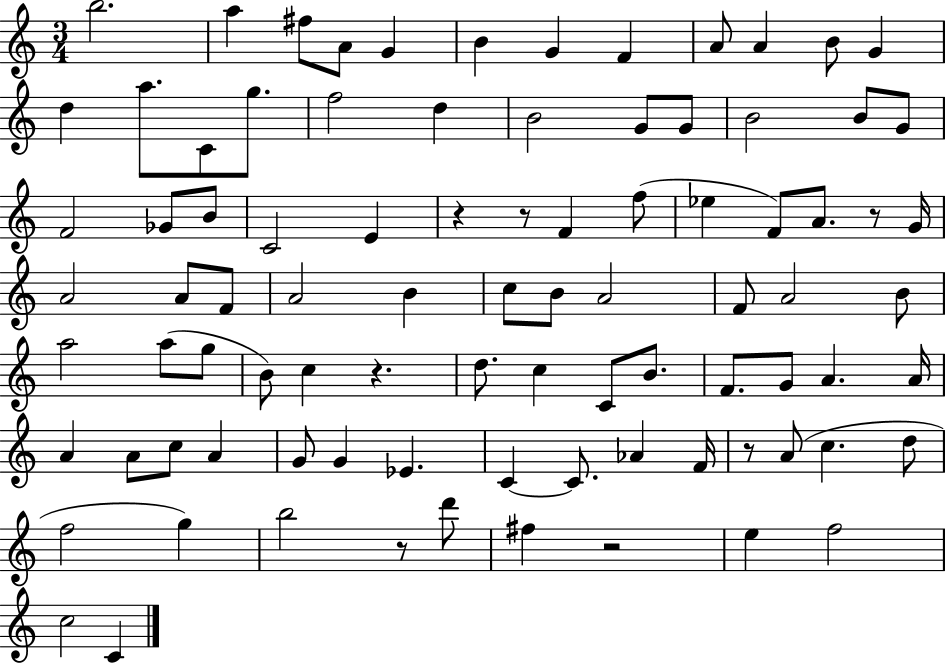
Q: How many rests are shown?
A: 7